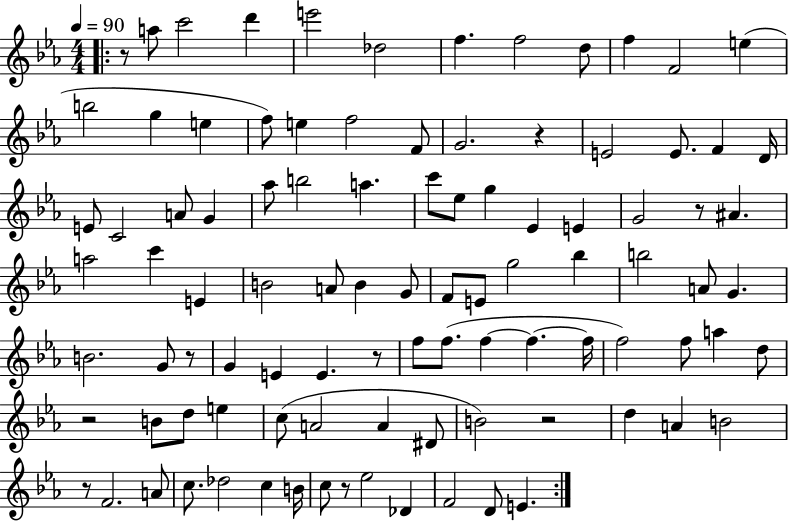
{
  \clef treble
  \numericTimeSignature
  \time 4/4
  \key ees \major
  \tempo 4 = 90
  \repeat volta 2 { \bar ".|:" r8 a''8 c'''2 d'''4 | e'''2 des''2 | f''4. f''2 d''8 | f''4 f'2 e''4( | \break b''2 g''4 e''4 | f''8) e''4 f''2 f'8 | g'2. r4 | e'2 e'8. f'4 d'16 | \break e'8 c'2 a'8 g'4 | aes''8 b''2 a''4. | c'''8 ees''8 g''4 ees'4 e'4 | g'2 r8 ais'4. | \break a''2 c'''4 e'4 | b'2 a'8 b'4 g'8 | f'8 e'8 g''2 bes''4 | b''2 a'8 g'4. | \break b'2. g'8 r8 | g'4 e'4 e'4. r8 | f''8 f''8.( f''4~ f''4.~ f''16 | f''2) f''8 a''4 d''8 | \break r2 b'8 d''8 e''4 | c''8( a'2 a'4 dis'8 | b'2) r2 | d''4 a'4 b'2 | \break r8 f'2. a'8 | c''8. des''2 c''4 b'16 | c''8 r8 ees''2 des'4 | f'2 d'8 e'4. | \break }
}